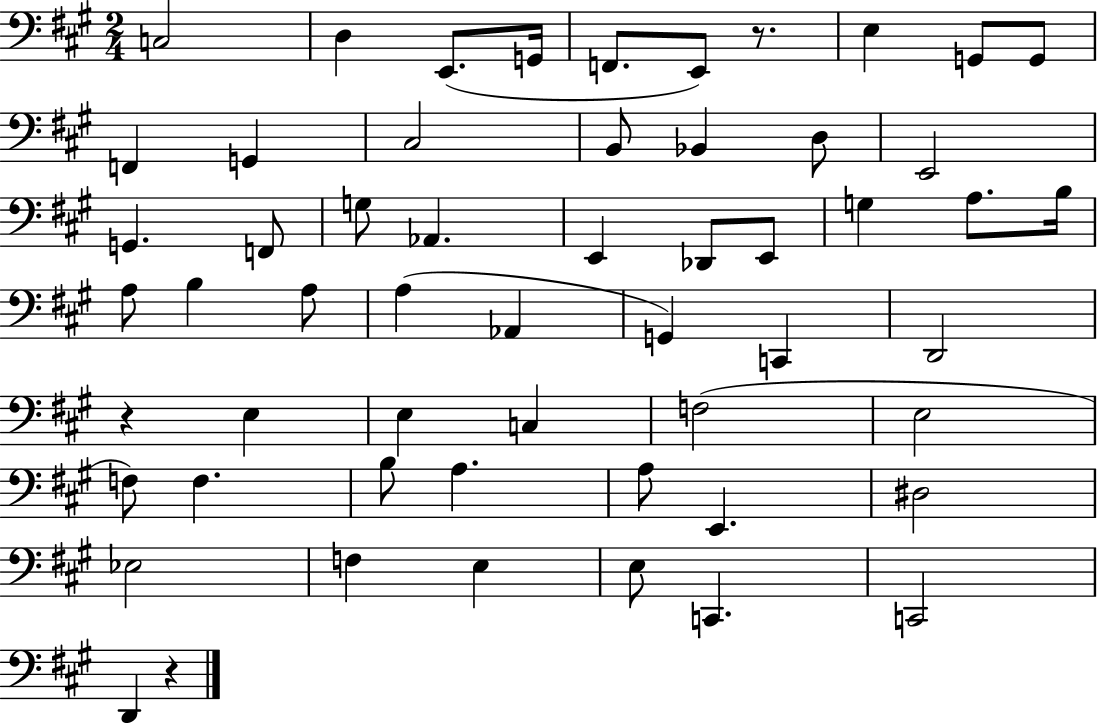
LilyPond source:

{
  \clef bass
  \numericTimeSignature
  \time 2/4
  \key a \major
  c2 | d4 e,8.( g,16 | f,8. e,8) r8. | e4 g,8 g,8 | \break f,4 g,4 | cis2 | b,8 bes,4 d8 | e,2 | \break g,4. f,8 | g8 aes,4. | e,4 des,8 e,8 | g4 a8. b16 | \break a8 b4 a8 | a4( aes,4 | g,4) c,4 | d,2 | \break r4 e4 | e4 c4 | f2( | e2 | \break f8) f4. | b8 a4. | a8 e,4. | dis2 | \break ees2 | f4 e4 | e8 c,4. | c,2 | \break d,4 r4 | \bar "|."
}